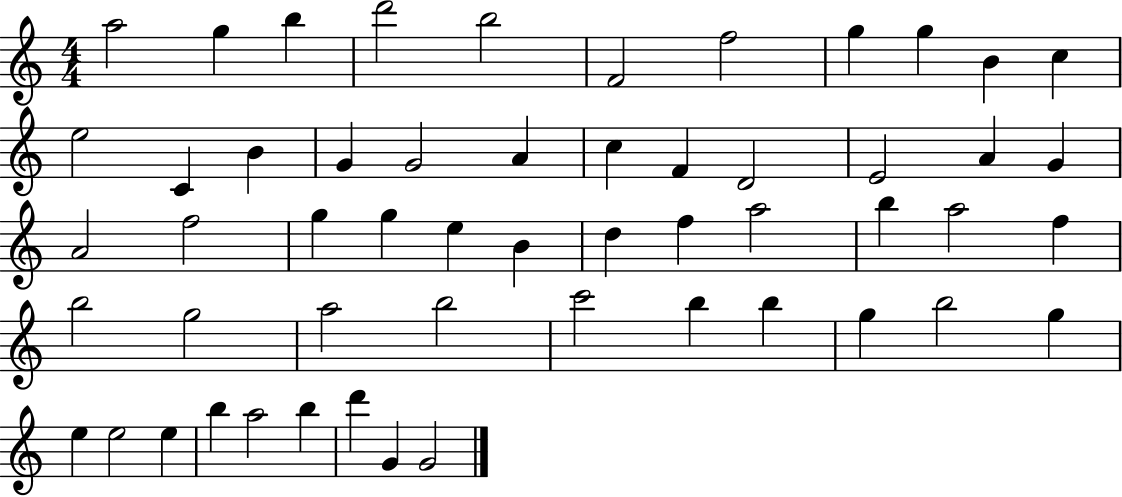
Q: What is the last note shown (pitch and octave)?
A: G4